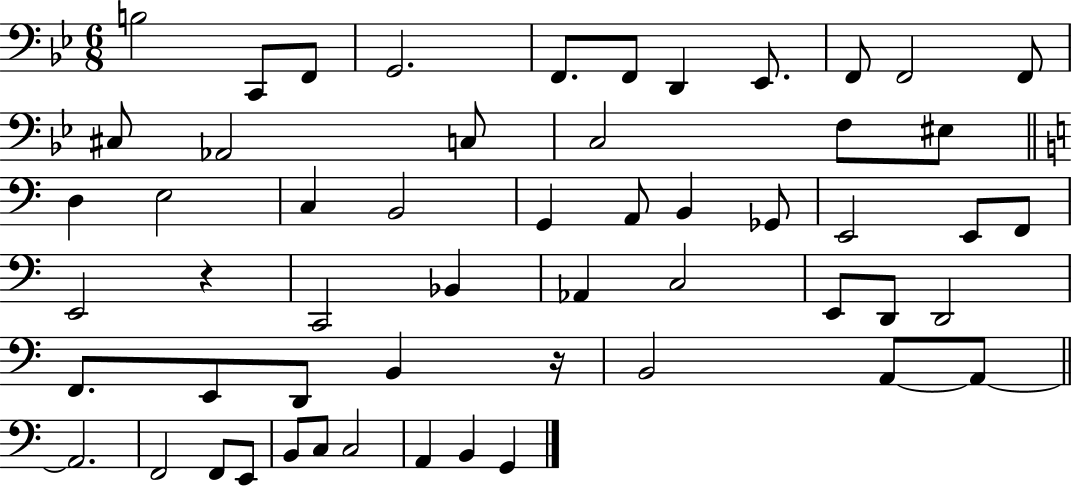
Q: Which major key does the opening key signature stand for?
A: Bb major